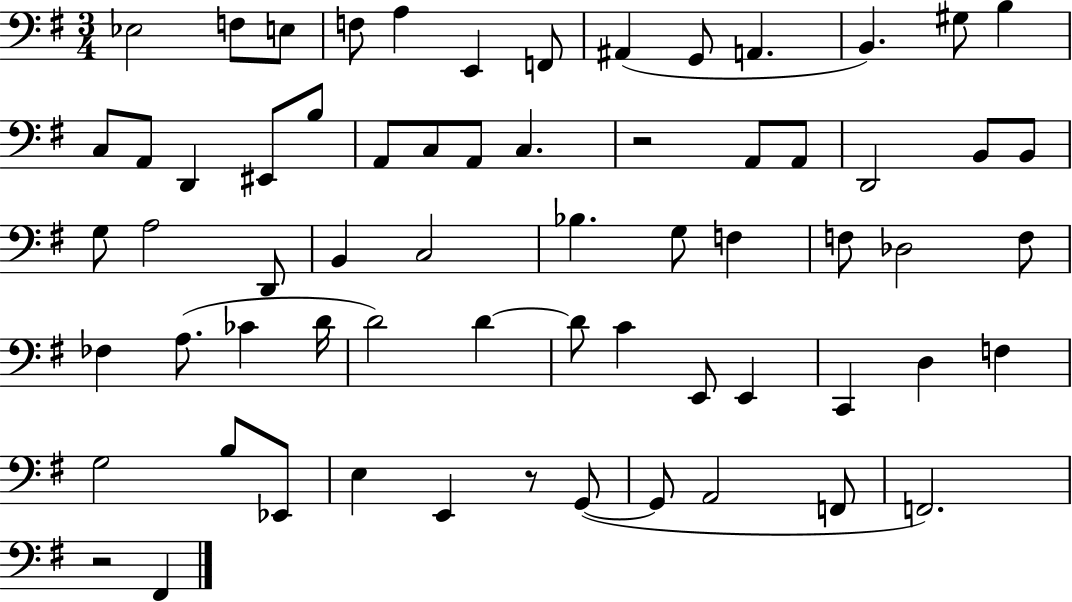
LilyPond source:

{
  \clef bass
  \numericTimeSignature
  \time 3/4
  \key g \major
  ees2 f8 e8 | f8 a4 e,4 f,8 | ais,4( g,8 a,4. | b,4.) gis8 b4 | \break c8 a,8 d,4 eis,8 b8 | a,8 c8 a,8 c4. | r2 a,8 a,8 | d,2 b,8 b,8 | \break g8 a2 d,8 | b,4 c2 | bes4. g8 f4 | f8 des2 f8 | \break fes4 a8.( ces'4 d'16 | d'2) d'4~ | d'8 c'4 e,8 e,4 | c,4 d4 f4 | \break g2 b8 ees,8 | e4 e,4 r8 g,8~( | g,8 a,2 f,8 | f,2.) | \break r2 fis,4 | \bar "|."
}